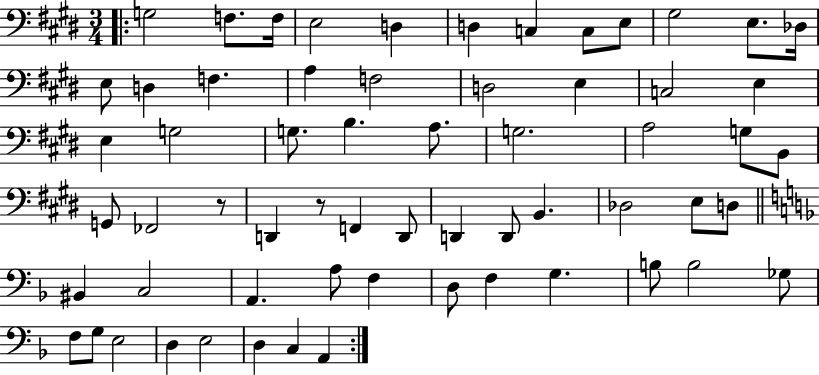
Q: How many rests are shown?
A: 2